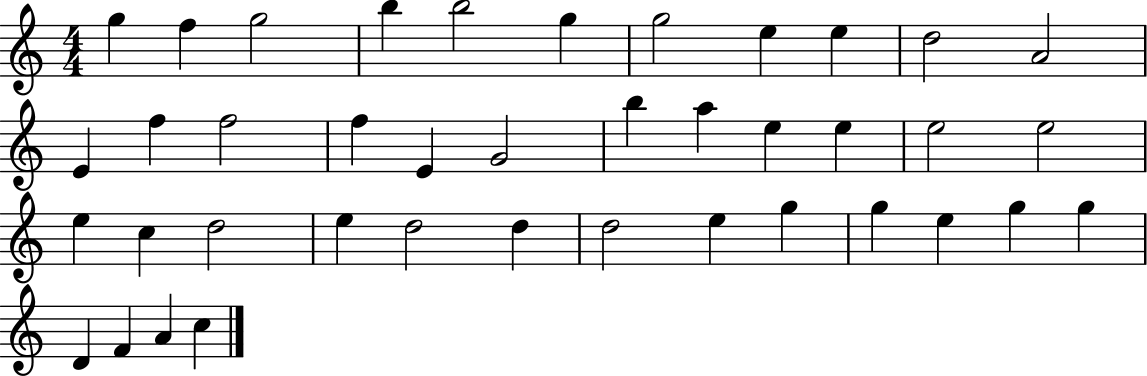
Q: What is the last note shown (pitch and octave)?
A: C5